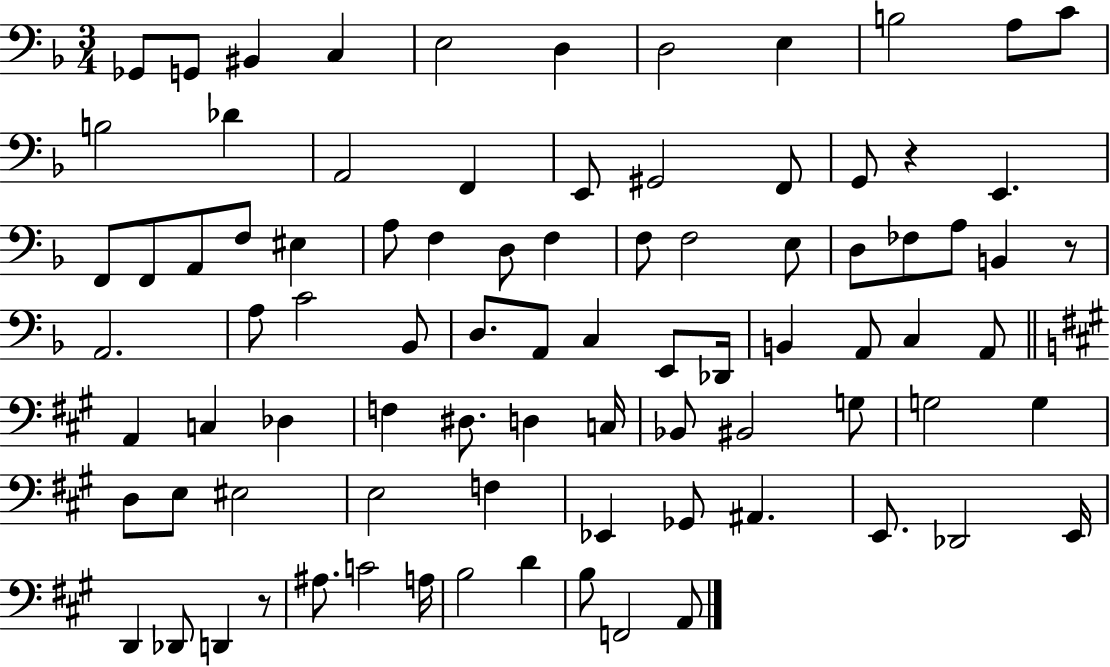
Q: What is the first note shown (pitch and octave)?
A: Gb2